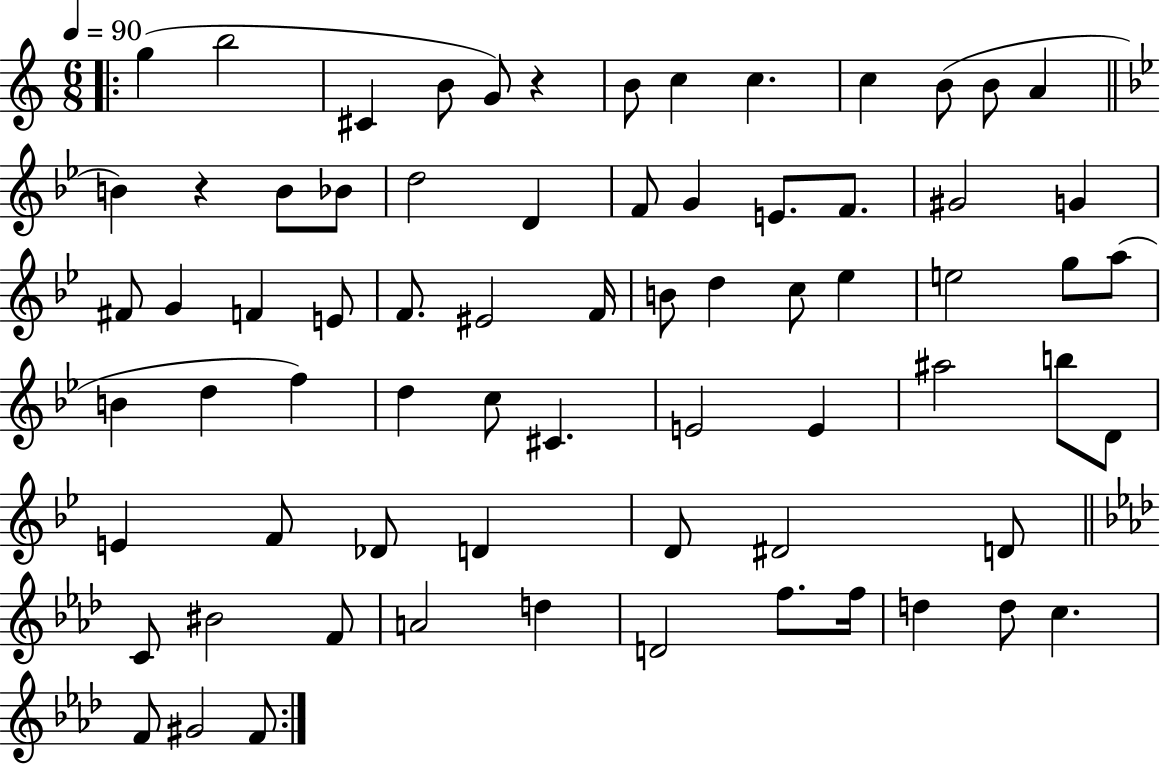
X:1
T:
M:6/8
L:1/8
Q:1/4=90
K:C
|: (g2 b4 | ^C2 B G) z2 | B c2 c3 | c2 (B B A2 ||
K:Gm
=B2) z2 =B _B | d4 D2 | F G2 =E3/2 F3/2 | ^G4 =G2 |
^F G2 =F2 =E | F3/2 ^E4 F/2 | =B d2 c e2 | =e4 g (a |
=B2 d2 f2) | d2 c ^C3 | =E4 =E2 | ^a4 =b D |
=E2 F _D =D2 | D ^D4 =D ||
K:Fm
C ^B4 F | =A4 =d2 | =D4 f3/2 f/2 | =d2 =d c3 |
F ^G4 F :|